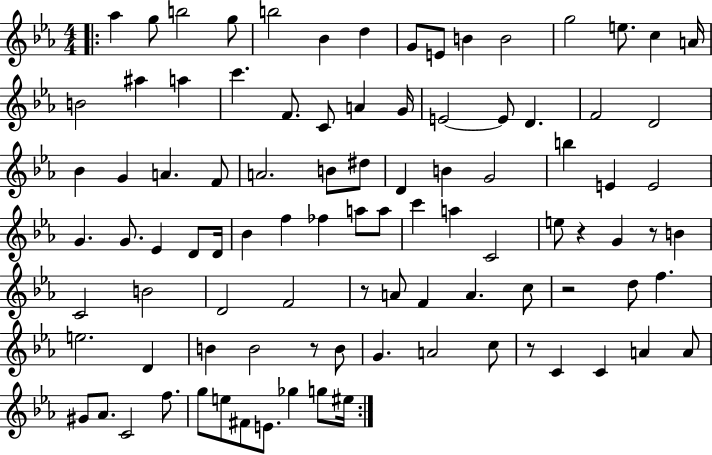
{
  \clef treble
  \numericTimeSignature
  \time 4/4
  \key ees \major
  \repeat volta 2 { \bar ".|:" aes''4 g''8 b''2 g''8 | b''2 bes'4 d''4 | g'8 e'8 b'4 b'2 | g''2 e''8. c''4 a'16 | \break b'2 ais''4 a''4 | c'''4. f'8. c'8 a'4 g'16 | e'2~ e'8 d'4. | f'2 d'2 | \break bes'4 g'4 a'4. f'8 | a'2. b'8 dis''8 | d'4 b'4 g'2 | b''4 e'4 e'2 | \break g'4. g'8. ees'4 d'8 d'16 | bes'4 f''4 fes''4 a''8 a''8 | c'''4 a''4 c'2 | e''8 r4 g'4 r8 b'4 | \break c'2 b'2 | d'2 f'2 | r8 a'8 f'4 a'4. c''8 | r2 d''8 f''4. | \break e''2. d'4 | b'4 b'2 r8 b'8 | g'4. a'2 c''8 | r8 c'4 c'4 a'4 a'8 | \break gis'8 aes'8. c'2 f''8. | g''8 e''8 fis'8 e'8. ges''4 g''8 eis''16 | }
}